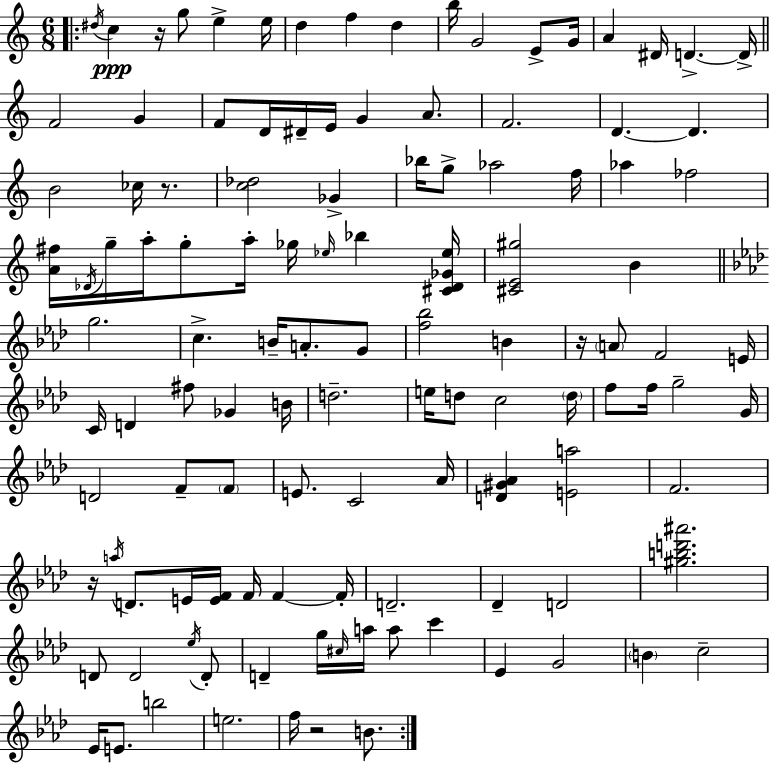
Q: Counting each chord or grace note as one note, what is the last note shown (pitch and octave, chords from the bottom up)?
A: B4